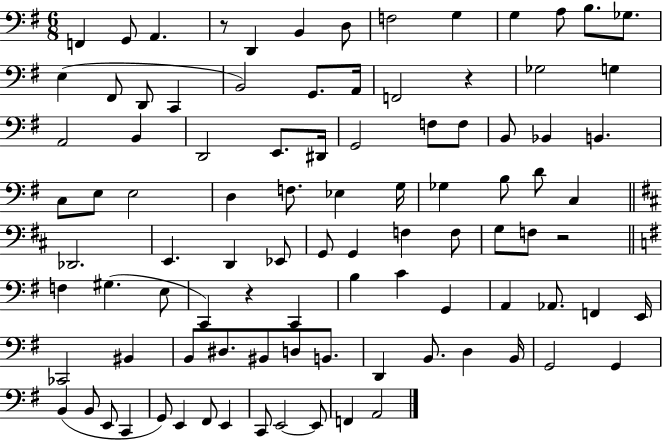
X:1
T:
M:6/8
L:1/8
K:G clef=bass
=F,,2 G,, A,,3 | z D,,2 B,,2 D, | =F,4 G,2 | G,2 A, B,3/2 _G,3/2 |
(E,2 F,, D,, C,,2 | B,,4) G,,3/2 A,,/2 | =F,,4 z2 | _G,4 =G,2 |
A,,4 B,,2 | D,,4 E,,3/2 ^D,,/2 | G,,4 =F, =F, | B,, _B,,2 =B,,3 |
C, E, E,4 | D,2 =F,3/2 _E,2 G,/2 | _G,2 B, D C,2 ||
K:D clef=bass
_D,,6 | E,,3 D,,2 _E,, | G,, G,,2 =F,2 =F, | G, =F, z4 ||
K:G clef=bass
=F,2 (^G,3 E, | C,,2) z2 C,,2 | B,2 C2 G,,2 | A,,2 _A,,3/2 =F,,2 E,,/2 |
_C,,4 ^B,,2 | B,, ^D,3/2 ^B,, =D, =B,,3/2 | D,,2 B,,3/2 D,2 B,,/2 | G,,4 G,,2 |
(B,,2 B,, E,, C,,2 | G,,) E,,2 F,, E,,2 | C,, E,,4- E,, | =F,,2 A,,4 |]